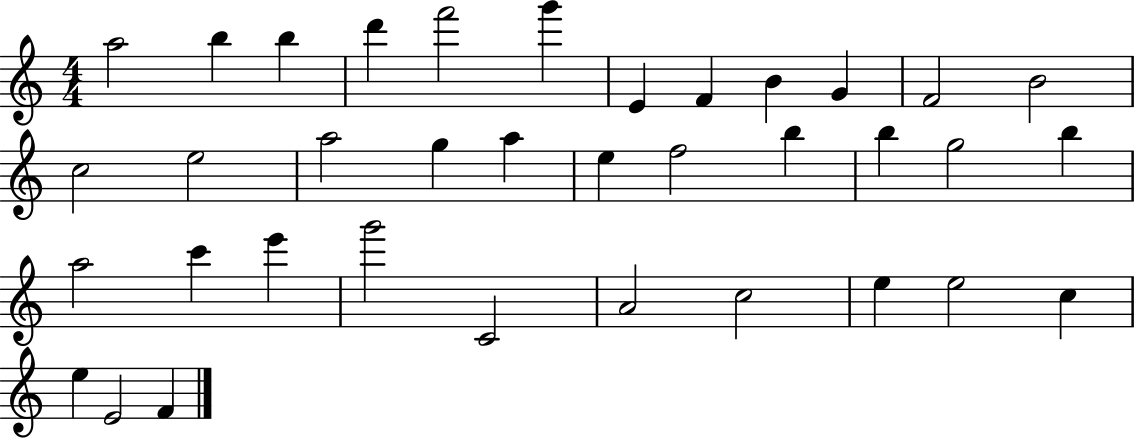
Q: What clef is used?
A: treble